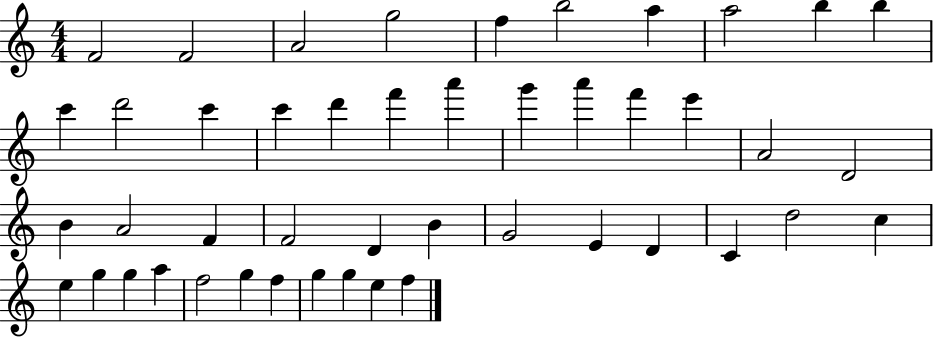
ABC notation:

X:1
T:
M:4/4
L:1/8
K:C
F4 F4 | A4 g4 | f2 b4 a2 | a4 b2 b2 |
c'2 d'4 c'2 | c'2 d'2 f'2 a'2 | g'2 a'2 f'2 e'2 | A4 D4 |
B2 A4 F2 | F4 D2 B2 | G4 E2 D2 | C2 d4 c2 |
e2 g2 g2 a2 | f4 g2 f2 | g2 g2 e2 f2 |]